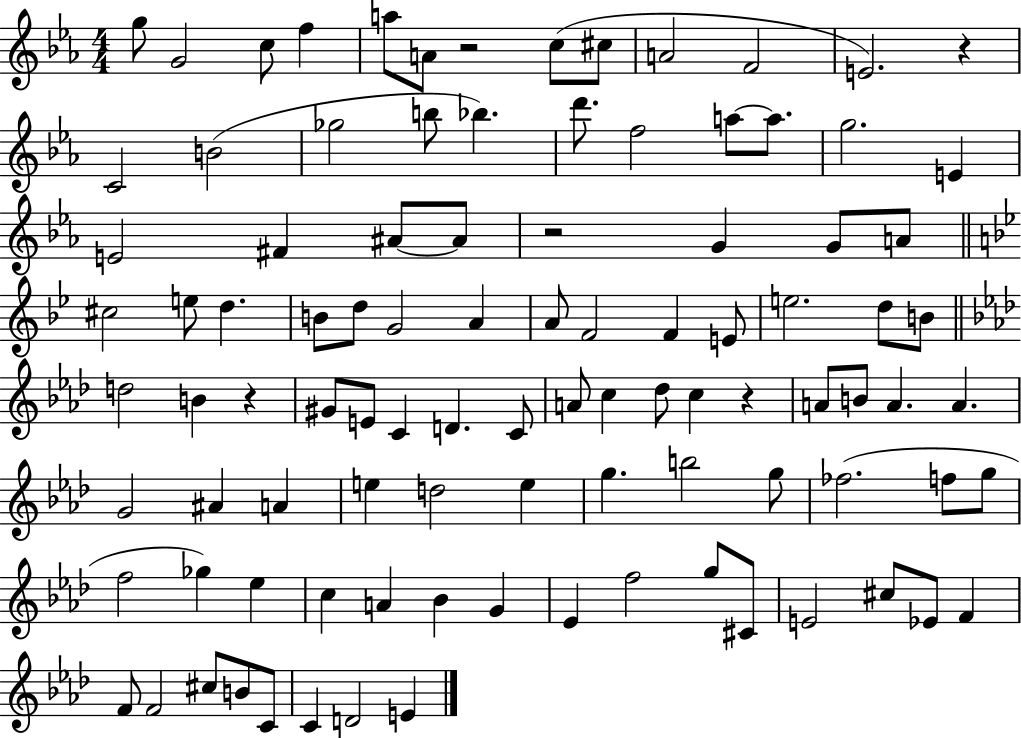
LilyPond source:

{
  \clef treble
  \numericTimeSignature
  \time 4/4
  \key ees \major
  g''8 g'2 c''8 f''4 | a''8 a'8 r2 c''8( cis''8 | a'2 f'2 | e'2.) r4 | \break c'2 b'2( | ges''2 b''8 bes''4.) | d'''8. f''2 a''8~ a''8. | g''2. e'4 | \break e'2 fis'4 ais'8~ ais'8 | r2 g'4 g'8 a'8 | \bar "||" \break \key bes \major cis''2 e''8 d''4. | b'8 d''8 g'2 a'4 | a'8 f'2 f'4 e'8 | e''2. d''8 b'8 | \break \bar "||" \break \key f \minor d''2 b'4 r4 | gis'8 e'8 c'4 d'4. c'8 | a'8 c''4 des''8 c''4 r4 | a'8 b'8 a'4. a'4. | \break g'2 ais'4 a'4 | e''4 d''2 e''4 | g''4. b''2 g''8 | fes''2.( f''8 g''8 | \break f''2 ges''4) ees''4 | c''4 a'4 bes'4 g'4 | ees'4 f''2 g''8 cis'8 | e'2 cis''8 ees'8 f'4 | \break f'8 f'2 cis''8 b'8 c'8 | c'4 d'2 e'4 | \bar "|."
}